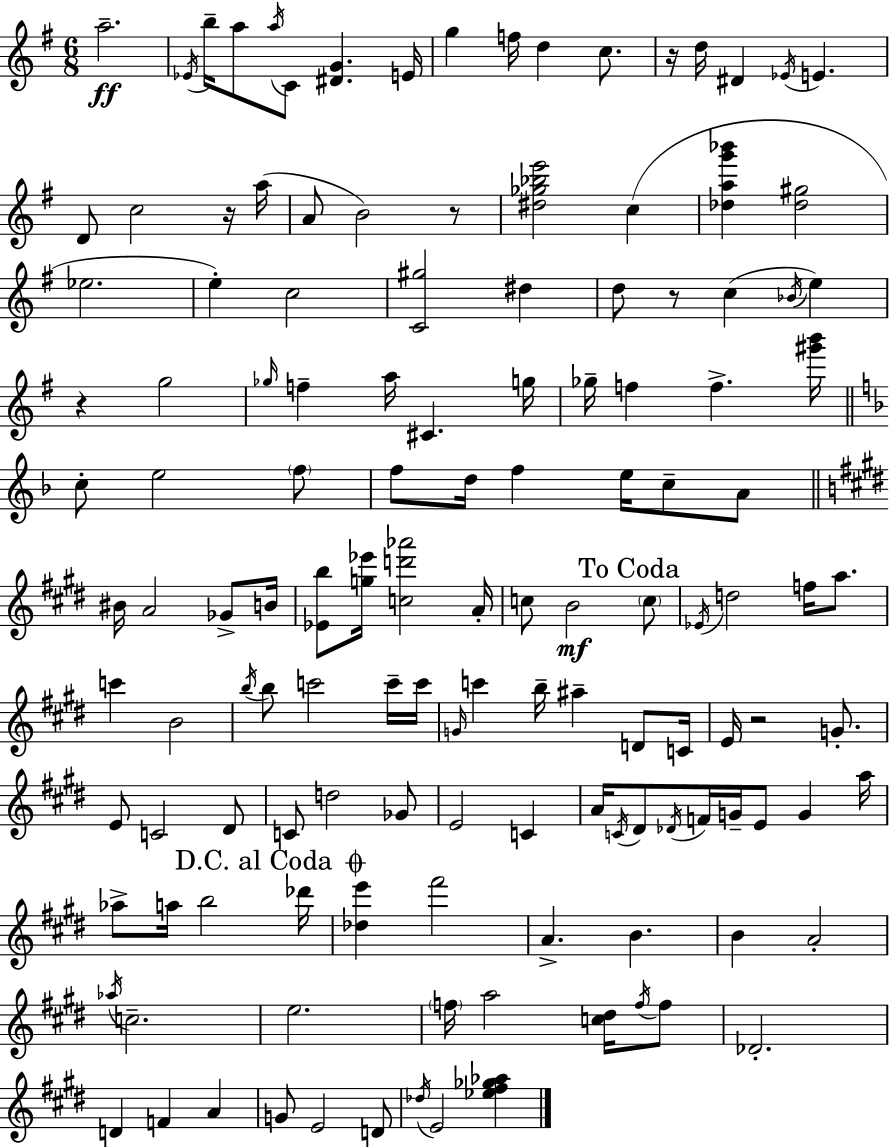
{
  \clef treble
  \numericTimeSignature
  \time 6/8
  \key g \major
  a''2.--\ff | \acciaccatura { ees'16 } b''16-- a''8 \acciaccatura { a''16 } c'8 <dis' g'>4. e'16 | g''4 f''16 d''4 c''8. | r16 d''16 dis'4 \acciaccatura { ees'16 } e'4. | \break d'8 c''2 r16 a''16( | a'8 b'2) r8 | <dis'' ges'' bes'' e'''>2 c''4( | <des'' a'' g''' bes'''>4 <des'' gis''>2 | \break ees''2. | e''4-.) c''2 | <c' gis''>2 dis''4 | d''8 r8 c''4( \acciaccatura { bes'16 } e''4) | \break r4 g''2 | \grace { ges''16 } f''4-- a''16 cis'4. g''16 | ges''16-- f''4 f''4.-> <gis''' b'''>16 | \bar "||" \break \key d \minor c''8-. e''2 \parenthesize f''8 | f''8 d''16 f''4 e''16 c''8-- a'8 | \bar "||" \break \key e \major bis'16 a'2 ges'8-> b'16 | <ees' b''>8 <g'' ees'''>16 <c'' d''' aes'''>2 a'16-. | c''8 b'2\mf \parenthesize c''8 | \once \override Score.RehearsalMark.break-visibility = #begin-of-line-invisible \once \override Score.RehearsalMark.self-alignment-X = #RIGHT \mark "To Coda" \acciaccatura { ees'16 } d''2 f''16 a''8. | \break c'''4 b'2 | \acciaccatura { b''16 } b''8 c'''2 c'''16-- c'''16 | \grace { g'16 } c'''4 b''16-- ais''4-- d'8 c'16 | e'16 r2 g'8.-. | \break e'8 c'2 dis'8 | c'8 d''2 ges'8 | e'2 c'4 | a'16 \acciaccatura { c'16 } dis'8 \acciaccatura { des'16 } f'16 g'16-- e'8 g'4 a''16 | \break aes''8-> a''16 b''2 des'''16 | \once \override Score.RehearsalMark.break-visibility = #begin-of-line-invisible \once \override Score.RehearsalMark.self-alignment-X = #RIGHT \mark "D.C. al Coda" <>^\markup { \musicglyph "scripts.coda" } <des'' e'''>4 fis'''2 | a'4.-> b'4. | b'4 a'2-. | \break \acciaccatura { aes''16 } c''2.-- | e''2. | \parenthesize f''16 a''2 <c'' dis''>16 \acciaccatura { f''16 } f''8 | des'2.-. | \break d'4 f'4 a'4 | g'8 e'2 d'8 | \acciaccatura { des''16 } e'2 <ees'' fis'' ges'' aes''>4 | \bar "|."
}